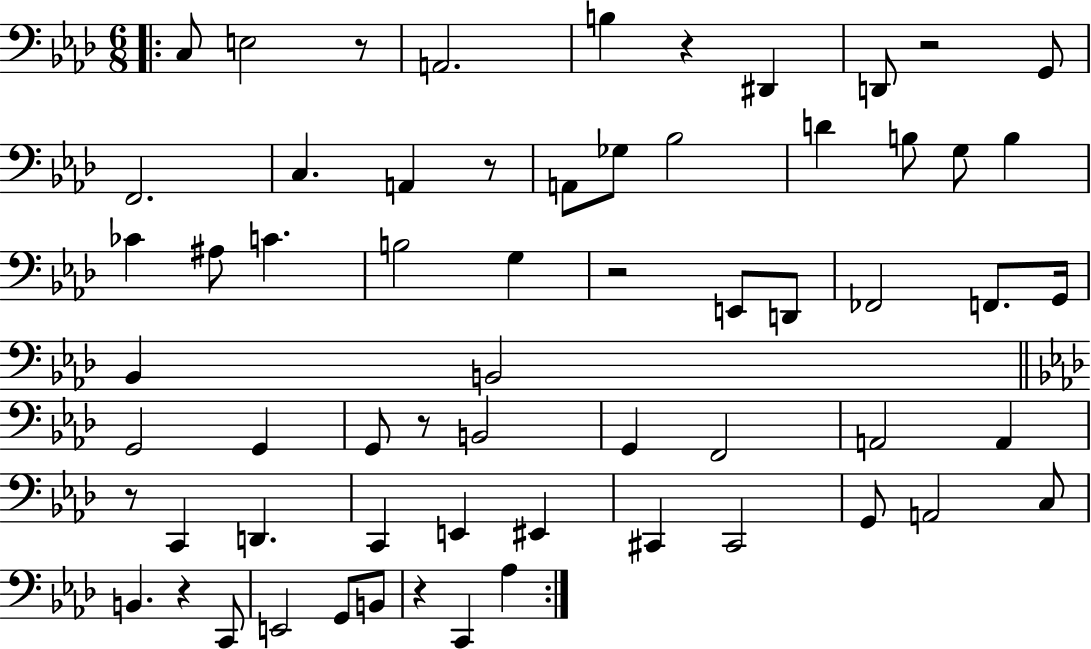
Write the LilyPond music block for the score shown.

{
  \clef bass
  \numericTimeSignature
  \time 6/8
  \key aes \major
  \repeat volta 2 { \bar ".|:" c8 e2 r8 | a,2. | b4 r4 dis,4 | d,8 r2 g,8 | \break f,2. | c4. a,4 r8 | a,8 ges8 bes2 | d'4 b8 g8 b4 | \break ces'4 ais8 c'4. | b2 g4 | r2 e,8 d,8 | fes,2 f,8. g,16 | \break bes,4 b,2 | \bar "||" \break \key aes \major g,2 g,4 | g,8 r8 b,2 | g,4 f,2 | a,2 a,4 | \break r8 c,4 d,4. | c,4 e,4 eis,4 | cis,4 cis,2 | g,8 a,2 c8 | \break b,4. r4 c,8 | e,2 g,8 b,8 | r4 c,4 aes4 | }
}